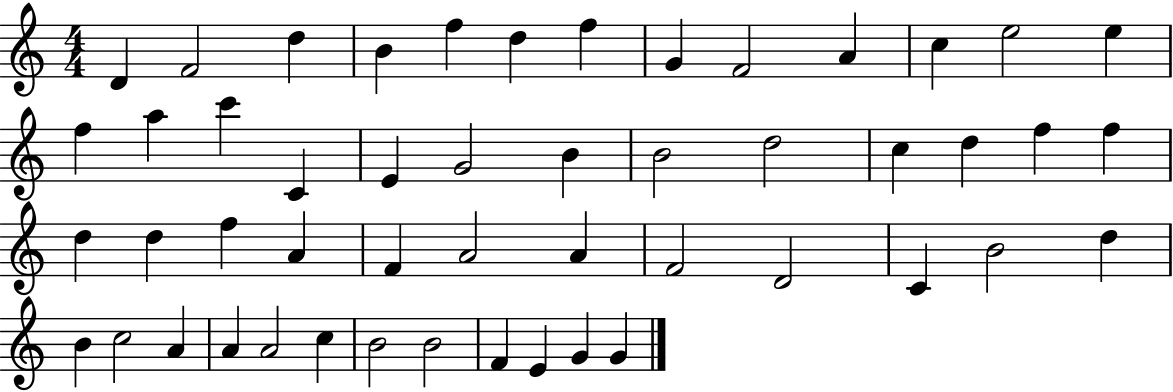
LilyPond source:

{
  \clef treble
  \numericTimeSignature
  \time 4/4
  \key c \major
  d'4 f'2 d''4 | b'4 f''4 d''4 f''4 | g'4 f'2 a'4 | c''4 e''2 e''4 | \break f''4 a''4 c'''4 c'4 | e'4 g'2 b'4 | b'2 d''2 | c''4 d''4 f''4 f''4 | \break d''4 d''4 f''4 a'4 | f'4 a'2 a'4 | f'2 d'2 | c'4 b'2 d''4 | \break b'4 c''2 a'4 | a'4 a'2 c''4 | b'2 b'2 | f'4 e'4 g'4 g'4 | \break \bar "|."
}